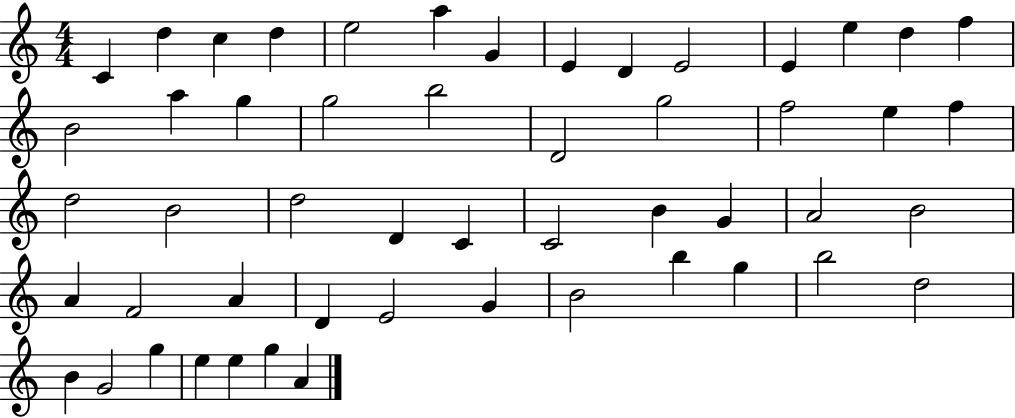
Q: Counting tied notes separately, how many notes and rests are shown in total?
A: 52